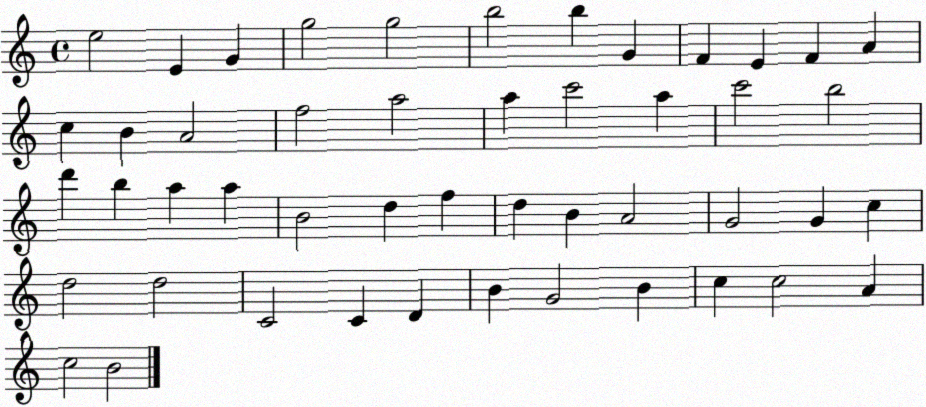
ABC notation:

X:1
T:
M:C
L:1/8
K:C
e4 E2 G2 | g4 g4 | b4 b2 G2 | F2 E2 F2 A2 |
c2 B2 A4 | f4 a4 | a2 c'4 a2 | c'4 b4 |
d'2 b2 a2 a2 | B4 d2 f2 | d2 B2 A4 | G4 G2 c2 |
d4 d4 | C4 C2 D2 | B2 G4 B2 | c2 c4 A2 |
c4 B4 |]